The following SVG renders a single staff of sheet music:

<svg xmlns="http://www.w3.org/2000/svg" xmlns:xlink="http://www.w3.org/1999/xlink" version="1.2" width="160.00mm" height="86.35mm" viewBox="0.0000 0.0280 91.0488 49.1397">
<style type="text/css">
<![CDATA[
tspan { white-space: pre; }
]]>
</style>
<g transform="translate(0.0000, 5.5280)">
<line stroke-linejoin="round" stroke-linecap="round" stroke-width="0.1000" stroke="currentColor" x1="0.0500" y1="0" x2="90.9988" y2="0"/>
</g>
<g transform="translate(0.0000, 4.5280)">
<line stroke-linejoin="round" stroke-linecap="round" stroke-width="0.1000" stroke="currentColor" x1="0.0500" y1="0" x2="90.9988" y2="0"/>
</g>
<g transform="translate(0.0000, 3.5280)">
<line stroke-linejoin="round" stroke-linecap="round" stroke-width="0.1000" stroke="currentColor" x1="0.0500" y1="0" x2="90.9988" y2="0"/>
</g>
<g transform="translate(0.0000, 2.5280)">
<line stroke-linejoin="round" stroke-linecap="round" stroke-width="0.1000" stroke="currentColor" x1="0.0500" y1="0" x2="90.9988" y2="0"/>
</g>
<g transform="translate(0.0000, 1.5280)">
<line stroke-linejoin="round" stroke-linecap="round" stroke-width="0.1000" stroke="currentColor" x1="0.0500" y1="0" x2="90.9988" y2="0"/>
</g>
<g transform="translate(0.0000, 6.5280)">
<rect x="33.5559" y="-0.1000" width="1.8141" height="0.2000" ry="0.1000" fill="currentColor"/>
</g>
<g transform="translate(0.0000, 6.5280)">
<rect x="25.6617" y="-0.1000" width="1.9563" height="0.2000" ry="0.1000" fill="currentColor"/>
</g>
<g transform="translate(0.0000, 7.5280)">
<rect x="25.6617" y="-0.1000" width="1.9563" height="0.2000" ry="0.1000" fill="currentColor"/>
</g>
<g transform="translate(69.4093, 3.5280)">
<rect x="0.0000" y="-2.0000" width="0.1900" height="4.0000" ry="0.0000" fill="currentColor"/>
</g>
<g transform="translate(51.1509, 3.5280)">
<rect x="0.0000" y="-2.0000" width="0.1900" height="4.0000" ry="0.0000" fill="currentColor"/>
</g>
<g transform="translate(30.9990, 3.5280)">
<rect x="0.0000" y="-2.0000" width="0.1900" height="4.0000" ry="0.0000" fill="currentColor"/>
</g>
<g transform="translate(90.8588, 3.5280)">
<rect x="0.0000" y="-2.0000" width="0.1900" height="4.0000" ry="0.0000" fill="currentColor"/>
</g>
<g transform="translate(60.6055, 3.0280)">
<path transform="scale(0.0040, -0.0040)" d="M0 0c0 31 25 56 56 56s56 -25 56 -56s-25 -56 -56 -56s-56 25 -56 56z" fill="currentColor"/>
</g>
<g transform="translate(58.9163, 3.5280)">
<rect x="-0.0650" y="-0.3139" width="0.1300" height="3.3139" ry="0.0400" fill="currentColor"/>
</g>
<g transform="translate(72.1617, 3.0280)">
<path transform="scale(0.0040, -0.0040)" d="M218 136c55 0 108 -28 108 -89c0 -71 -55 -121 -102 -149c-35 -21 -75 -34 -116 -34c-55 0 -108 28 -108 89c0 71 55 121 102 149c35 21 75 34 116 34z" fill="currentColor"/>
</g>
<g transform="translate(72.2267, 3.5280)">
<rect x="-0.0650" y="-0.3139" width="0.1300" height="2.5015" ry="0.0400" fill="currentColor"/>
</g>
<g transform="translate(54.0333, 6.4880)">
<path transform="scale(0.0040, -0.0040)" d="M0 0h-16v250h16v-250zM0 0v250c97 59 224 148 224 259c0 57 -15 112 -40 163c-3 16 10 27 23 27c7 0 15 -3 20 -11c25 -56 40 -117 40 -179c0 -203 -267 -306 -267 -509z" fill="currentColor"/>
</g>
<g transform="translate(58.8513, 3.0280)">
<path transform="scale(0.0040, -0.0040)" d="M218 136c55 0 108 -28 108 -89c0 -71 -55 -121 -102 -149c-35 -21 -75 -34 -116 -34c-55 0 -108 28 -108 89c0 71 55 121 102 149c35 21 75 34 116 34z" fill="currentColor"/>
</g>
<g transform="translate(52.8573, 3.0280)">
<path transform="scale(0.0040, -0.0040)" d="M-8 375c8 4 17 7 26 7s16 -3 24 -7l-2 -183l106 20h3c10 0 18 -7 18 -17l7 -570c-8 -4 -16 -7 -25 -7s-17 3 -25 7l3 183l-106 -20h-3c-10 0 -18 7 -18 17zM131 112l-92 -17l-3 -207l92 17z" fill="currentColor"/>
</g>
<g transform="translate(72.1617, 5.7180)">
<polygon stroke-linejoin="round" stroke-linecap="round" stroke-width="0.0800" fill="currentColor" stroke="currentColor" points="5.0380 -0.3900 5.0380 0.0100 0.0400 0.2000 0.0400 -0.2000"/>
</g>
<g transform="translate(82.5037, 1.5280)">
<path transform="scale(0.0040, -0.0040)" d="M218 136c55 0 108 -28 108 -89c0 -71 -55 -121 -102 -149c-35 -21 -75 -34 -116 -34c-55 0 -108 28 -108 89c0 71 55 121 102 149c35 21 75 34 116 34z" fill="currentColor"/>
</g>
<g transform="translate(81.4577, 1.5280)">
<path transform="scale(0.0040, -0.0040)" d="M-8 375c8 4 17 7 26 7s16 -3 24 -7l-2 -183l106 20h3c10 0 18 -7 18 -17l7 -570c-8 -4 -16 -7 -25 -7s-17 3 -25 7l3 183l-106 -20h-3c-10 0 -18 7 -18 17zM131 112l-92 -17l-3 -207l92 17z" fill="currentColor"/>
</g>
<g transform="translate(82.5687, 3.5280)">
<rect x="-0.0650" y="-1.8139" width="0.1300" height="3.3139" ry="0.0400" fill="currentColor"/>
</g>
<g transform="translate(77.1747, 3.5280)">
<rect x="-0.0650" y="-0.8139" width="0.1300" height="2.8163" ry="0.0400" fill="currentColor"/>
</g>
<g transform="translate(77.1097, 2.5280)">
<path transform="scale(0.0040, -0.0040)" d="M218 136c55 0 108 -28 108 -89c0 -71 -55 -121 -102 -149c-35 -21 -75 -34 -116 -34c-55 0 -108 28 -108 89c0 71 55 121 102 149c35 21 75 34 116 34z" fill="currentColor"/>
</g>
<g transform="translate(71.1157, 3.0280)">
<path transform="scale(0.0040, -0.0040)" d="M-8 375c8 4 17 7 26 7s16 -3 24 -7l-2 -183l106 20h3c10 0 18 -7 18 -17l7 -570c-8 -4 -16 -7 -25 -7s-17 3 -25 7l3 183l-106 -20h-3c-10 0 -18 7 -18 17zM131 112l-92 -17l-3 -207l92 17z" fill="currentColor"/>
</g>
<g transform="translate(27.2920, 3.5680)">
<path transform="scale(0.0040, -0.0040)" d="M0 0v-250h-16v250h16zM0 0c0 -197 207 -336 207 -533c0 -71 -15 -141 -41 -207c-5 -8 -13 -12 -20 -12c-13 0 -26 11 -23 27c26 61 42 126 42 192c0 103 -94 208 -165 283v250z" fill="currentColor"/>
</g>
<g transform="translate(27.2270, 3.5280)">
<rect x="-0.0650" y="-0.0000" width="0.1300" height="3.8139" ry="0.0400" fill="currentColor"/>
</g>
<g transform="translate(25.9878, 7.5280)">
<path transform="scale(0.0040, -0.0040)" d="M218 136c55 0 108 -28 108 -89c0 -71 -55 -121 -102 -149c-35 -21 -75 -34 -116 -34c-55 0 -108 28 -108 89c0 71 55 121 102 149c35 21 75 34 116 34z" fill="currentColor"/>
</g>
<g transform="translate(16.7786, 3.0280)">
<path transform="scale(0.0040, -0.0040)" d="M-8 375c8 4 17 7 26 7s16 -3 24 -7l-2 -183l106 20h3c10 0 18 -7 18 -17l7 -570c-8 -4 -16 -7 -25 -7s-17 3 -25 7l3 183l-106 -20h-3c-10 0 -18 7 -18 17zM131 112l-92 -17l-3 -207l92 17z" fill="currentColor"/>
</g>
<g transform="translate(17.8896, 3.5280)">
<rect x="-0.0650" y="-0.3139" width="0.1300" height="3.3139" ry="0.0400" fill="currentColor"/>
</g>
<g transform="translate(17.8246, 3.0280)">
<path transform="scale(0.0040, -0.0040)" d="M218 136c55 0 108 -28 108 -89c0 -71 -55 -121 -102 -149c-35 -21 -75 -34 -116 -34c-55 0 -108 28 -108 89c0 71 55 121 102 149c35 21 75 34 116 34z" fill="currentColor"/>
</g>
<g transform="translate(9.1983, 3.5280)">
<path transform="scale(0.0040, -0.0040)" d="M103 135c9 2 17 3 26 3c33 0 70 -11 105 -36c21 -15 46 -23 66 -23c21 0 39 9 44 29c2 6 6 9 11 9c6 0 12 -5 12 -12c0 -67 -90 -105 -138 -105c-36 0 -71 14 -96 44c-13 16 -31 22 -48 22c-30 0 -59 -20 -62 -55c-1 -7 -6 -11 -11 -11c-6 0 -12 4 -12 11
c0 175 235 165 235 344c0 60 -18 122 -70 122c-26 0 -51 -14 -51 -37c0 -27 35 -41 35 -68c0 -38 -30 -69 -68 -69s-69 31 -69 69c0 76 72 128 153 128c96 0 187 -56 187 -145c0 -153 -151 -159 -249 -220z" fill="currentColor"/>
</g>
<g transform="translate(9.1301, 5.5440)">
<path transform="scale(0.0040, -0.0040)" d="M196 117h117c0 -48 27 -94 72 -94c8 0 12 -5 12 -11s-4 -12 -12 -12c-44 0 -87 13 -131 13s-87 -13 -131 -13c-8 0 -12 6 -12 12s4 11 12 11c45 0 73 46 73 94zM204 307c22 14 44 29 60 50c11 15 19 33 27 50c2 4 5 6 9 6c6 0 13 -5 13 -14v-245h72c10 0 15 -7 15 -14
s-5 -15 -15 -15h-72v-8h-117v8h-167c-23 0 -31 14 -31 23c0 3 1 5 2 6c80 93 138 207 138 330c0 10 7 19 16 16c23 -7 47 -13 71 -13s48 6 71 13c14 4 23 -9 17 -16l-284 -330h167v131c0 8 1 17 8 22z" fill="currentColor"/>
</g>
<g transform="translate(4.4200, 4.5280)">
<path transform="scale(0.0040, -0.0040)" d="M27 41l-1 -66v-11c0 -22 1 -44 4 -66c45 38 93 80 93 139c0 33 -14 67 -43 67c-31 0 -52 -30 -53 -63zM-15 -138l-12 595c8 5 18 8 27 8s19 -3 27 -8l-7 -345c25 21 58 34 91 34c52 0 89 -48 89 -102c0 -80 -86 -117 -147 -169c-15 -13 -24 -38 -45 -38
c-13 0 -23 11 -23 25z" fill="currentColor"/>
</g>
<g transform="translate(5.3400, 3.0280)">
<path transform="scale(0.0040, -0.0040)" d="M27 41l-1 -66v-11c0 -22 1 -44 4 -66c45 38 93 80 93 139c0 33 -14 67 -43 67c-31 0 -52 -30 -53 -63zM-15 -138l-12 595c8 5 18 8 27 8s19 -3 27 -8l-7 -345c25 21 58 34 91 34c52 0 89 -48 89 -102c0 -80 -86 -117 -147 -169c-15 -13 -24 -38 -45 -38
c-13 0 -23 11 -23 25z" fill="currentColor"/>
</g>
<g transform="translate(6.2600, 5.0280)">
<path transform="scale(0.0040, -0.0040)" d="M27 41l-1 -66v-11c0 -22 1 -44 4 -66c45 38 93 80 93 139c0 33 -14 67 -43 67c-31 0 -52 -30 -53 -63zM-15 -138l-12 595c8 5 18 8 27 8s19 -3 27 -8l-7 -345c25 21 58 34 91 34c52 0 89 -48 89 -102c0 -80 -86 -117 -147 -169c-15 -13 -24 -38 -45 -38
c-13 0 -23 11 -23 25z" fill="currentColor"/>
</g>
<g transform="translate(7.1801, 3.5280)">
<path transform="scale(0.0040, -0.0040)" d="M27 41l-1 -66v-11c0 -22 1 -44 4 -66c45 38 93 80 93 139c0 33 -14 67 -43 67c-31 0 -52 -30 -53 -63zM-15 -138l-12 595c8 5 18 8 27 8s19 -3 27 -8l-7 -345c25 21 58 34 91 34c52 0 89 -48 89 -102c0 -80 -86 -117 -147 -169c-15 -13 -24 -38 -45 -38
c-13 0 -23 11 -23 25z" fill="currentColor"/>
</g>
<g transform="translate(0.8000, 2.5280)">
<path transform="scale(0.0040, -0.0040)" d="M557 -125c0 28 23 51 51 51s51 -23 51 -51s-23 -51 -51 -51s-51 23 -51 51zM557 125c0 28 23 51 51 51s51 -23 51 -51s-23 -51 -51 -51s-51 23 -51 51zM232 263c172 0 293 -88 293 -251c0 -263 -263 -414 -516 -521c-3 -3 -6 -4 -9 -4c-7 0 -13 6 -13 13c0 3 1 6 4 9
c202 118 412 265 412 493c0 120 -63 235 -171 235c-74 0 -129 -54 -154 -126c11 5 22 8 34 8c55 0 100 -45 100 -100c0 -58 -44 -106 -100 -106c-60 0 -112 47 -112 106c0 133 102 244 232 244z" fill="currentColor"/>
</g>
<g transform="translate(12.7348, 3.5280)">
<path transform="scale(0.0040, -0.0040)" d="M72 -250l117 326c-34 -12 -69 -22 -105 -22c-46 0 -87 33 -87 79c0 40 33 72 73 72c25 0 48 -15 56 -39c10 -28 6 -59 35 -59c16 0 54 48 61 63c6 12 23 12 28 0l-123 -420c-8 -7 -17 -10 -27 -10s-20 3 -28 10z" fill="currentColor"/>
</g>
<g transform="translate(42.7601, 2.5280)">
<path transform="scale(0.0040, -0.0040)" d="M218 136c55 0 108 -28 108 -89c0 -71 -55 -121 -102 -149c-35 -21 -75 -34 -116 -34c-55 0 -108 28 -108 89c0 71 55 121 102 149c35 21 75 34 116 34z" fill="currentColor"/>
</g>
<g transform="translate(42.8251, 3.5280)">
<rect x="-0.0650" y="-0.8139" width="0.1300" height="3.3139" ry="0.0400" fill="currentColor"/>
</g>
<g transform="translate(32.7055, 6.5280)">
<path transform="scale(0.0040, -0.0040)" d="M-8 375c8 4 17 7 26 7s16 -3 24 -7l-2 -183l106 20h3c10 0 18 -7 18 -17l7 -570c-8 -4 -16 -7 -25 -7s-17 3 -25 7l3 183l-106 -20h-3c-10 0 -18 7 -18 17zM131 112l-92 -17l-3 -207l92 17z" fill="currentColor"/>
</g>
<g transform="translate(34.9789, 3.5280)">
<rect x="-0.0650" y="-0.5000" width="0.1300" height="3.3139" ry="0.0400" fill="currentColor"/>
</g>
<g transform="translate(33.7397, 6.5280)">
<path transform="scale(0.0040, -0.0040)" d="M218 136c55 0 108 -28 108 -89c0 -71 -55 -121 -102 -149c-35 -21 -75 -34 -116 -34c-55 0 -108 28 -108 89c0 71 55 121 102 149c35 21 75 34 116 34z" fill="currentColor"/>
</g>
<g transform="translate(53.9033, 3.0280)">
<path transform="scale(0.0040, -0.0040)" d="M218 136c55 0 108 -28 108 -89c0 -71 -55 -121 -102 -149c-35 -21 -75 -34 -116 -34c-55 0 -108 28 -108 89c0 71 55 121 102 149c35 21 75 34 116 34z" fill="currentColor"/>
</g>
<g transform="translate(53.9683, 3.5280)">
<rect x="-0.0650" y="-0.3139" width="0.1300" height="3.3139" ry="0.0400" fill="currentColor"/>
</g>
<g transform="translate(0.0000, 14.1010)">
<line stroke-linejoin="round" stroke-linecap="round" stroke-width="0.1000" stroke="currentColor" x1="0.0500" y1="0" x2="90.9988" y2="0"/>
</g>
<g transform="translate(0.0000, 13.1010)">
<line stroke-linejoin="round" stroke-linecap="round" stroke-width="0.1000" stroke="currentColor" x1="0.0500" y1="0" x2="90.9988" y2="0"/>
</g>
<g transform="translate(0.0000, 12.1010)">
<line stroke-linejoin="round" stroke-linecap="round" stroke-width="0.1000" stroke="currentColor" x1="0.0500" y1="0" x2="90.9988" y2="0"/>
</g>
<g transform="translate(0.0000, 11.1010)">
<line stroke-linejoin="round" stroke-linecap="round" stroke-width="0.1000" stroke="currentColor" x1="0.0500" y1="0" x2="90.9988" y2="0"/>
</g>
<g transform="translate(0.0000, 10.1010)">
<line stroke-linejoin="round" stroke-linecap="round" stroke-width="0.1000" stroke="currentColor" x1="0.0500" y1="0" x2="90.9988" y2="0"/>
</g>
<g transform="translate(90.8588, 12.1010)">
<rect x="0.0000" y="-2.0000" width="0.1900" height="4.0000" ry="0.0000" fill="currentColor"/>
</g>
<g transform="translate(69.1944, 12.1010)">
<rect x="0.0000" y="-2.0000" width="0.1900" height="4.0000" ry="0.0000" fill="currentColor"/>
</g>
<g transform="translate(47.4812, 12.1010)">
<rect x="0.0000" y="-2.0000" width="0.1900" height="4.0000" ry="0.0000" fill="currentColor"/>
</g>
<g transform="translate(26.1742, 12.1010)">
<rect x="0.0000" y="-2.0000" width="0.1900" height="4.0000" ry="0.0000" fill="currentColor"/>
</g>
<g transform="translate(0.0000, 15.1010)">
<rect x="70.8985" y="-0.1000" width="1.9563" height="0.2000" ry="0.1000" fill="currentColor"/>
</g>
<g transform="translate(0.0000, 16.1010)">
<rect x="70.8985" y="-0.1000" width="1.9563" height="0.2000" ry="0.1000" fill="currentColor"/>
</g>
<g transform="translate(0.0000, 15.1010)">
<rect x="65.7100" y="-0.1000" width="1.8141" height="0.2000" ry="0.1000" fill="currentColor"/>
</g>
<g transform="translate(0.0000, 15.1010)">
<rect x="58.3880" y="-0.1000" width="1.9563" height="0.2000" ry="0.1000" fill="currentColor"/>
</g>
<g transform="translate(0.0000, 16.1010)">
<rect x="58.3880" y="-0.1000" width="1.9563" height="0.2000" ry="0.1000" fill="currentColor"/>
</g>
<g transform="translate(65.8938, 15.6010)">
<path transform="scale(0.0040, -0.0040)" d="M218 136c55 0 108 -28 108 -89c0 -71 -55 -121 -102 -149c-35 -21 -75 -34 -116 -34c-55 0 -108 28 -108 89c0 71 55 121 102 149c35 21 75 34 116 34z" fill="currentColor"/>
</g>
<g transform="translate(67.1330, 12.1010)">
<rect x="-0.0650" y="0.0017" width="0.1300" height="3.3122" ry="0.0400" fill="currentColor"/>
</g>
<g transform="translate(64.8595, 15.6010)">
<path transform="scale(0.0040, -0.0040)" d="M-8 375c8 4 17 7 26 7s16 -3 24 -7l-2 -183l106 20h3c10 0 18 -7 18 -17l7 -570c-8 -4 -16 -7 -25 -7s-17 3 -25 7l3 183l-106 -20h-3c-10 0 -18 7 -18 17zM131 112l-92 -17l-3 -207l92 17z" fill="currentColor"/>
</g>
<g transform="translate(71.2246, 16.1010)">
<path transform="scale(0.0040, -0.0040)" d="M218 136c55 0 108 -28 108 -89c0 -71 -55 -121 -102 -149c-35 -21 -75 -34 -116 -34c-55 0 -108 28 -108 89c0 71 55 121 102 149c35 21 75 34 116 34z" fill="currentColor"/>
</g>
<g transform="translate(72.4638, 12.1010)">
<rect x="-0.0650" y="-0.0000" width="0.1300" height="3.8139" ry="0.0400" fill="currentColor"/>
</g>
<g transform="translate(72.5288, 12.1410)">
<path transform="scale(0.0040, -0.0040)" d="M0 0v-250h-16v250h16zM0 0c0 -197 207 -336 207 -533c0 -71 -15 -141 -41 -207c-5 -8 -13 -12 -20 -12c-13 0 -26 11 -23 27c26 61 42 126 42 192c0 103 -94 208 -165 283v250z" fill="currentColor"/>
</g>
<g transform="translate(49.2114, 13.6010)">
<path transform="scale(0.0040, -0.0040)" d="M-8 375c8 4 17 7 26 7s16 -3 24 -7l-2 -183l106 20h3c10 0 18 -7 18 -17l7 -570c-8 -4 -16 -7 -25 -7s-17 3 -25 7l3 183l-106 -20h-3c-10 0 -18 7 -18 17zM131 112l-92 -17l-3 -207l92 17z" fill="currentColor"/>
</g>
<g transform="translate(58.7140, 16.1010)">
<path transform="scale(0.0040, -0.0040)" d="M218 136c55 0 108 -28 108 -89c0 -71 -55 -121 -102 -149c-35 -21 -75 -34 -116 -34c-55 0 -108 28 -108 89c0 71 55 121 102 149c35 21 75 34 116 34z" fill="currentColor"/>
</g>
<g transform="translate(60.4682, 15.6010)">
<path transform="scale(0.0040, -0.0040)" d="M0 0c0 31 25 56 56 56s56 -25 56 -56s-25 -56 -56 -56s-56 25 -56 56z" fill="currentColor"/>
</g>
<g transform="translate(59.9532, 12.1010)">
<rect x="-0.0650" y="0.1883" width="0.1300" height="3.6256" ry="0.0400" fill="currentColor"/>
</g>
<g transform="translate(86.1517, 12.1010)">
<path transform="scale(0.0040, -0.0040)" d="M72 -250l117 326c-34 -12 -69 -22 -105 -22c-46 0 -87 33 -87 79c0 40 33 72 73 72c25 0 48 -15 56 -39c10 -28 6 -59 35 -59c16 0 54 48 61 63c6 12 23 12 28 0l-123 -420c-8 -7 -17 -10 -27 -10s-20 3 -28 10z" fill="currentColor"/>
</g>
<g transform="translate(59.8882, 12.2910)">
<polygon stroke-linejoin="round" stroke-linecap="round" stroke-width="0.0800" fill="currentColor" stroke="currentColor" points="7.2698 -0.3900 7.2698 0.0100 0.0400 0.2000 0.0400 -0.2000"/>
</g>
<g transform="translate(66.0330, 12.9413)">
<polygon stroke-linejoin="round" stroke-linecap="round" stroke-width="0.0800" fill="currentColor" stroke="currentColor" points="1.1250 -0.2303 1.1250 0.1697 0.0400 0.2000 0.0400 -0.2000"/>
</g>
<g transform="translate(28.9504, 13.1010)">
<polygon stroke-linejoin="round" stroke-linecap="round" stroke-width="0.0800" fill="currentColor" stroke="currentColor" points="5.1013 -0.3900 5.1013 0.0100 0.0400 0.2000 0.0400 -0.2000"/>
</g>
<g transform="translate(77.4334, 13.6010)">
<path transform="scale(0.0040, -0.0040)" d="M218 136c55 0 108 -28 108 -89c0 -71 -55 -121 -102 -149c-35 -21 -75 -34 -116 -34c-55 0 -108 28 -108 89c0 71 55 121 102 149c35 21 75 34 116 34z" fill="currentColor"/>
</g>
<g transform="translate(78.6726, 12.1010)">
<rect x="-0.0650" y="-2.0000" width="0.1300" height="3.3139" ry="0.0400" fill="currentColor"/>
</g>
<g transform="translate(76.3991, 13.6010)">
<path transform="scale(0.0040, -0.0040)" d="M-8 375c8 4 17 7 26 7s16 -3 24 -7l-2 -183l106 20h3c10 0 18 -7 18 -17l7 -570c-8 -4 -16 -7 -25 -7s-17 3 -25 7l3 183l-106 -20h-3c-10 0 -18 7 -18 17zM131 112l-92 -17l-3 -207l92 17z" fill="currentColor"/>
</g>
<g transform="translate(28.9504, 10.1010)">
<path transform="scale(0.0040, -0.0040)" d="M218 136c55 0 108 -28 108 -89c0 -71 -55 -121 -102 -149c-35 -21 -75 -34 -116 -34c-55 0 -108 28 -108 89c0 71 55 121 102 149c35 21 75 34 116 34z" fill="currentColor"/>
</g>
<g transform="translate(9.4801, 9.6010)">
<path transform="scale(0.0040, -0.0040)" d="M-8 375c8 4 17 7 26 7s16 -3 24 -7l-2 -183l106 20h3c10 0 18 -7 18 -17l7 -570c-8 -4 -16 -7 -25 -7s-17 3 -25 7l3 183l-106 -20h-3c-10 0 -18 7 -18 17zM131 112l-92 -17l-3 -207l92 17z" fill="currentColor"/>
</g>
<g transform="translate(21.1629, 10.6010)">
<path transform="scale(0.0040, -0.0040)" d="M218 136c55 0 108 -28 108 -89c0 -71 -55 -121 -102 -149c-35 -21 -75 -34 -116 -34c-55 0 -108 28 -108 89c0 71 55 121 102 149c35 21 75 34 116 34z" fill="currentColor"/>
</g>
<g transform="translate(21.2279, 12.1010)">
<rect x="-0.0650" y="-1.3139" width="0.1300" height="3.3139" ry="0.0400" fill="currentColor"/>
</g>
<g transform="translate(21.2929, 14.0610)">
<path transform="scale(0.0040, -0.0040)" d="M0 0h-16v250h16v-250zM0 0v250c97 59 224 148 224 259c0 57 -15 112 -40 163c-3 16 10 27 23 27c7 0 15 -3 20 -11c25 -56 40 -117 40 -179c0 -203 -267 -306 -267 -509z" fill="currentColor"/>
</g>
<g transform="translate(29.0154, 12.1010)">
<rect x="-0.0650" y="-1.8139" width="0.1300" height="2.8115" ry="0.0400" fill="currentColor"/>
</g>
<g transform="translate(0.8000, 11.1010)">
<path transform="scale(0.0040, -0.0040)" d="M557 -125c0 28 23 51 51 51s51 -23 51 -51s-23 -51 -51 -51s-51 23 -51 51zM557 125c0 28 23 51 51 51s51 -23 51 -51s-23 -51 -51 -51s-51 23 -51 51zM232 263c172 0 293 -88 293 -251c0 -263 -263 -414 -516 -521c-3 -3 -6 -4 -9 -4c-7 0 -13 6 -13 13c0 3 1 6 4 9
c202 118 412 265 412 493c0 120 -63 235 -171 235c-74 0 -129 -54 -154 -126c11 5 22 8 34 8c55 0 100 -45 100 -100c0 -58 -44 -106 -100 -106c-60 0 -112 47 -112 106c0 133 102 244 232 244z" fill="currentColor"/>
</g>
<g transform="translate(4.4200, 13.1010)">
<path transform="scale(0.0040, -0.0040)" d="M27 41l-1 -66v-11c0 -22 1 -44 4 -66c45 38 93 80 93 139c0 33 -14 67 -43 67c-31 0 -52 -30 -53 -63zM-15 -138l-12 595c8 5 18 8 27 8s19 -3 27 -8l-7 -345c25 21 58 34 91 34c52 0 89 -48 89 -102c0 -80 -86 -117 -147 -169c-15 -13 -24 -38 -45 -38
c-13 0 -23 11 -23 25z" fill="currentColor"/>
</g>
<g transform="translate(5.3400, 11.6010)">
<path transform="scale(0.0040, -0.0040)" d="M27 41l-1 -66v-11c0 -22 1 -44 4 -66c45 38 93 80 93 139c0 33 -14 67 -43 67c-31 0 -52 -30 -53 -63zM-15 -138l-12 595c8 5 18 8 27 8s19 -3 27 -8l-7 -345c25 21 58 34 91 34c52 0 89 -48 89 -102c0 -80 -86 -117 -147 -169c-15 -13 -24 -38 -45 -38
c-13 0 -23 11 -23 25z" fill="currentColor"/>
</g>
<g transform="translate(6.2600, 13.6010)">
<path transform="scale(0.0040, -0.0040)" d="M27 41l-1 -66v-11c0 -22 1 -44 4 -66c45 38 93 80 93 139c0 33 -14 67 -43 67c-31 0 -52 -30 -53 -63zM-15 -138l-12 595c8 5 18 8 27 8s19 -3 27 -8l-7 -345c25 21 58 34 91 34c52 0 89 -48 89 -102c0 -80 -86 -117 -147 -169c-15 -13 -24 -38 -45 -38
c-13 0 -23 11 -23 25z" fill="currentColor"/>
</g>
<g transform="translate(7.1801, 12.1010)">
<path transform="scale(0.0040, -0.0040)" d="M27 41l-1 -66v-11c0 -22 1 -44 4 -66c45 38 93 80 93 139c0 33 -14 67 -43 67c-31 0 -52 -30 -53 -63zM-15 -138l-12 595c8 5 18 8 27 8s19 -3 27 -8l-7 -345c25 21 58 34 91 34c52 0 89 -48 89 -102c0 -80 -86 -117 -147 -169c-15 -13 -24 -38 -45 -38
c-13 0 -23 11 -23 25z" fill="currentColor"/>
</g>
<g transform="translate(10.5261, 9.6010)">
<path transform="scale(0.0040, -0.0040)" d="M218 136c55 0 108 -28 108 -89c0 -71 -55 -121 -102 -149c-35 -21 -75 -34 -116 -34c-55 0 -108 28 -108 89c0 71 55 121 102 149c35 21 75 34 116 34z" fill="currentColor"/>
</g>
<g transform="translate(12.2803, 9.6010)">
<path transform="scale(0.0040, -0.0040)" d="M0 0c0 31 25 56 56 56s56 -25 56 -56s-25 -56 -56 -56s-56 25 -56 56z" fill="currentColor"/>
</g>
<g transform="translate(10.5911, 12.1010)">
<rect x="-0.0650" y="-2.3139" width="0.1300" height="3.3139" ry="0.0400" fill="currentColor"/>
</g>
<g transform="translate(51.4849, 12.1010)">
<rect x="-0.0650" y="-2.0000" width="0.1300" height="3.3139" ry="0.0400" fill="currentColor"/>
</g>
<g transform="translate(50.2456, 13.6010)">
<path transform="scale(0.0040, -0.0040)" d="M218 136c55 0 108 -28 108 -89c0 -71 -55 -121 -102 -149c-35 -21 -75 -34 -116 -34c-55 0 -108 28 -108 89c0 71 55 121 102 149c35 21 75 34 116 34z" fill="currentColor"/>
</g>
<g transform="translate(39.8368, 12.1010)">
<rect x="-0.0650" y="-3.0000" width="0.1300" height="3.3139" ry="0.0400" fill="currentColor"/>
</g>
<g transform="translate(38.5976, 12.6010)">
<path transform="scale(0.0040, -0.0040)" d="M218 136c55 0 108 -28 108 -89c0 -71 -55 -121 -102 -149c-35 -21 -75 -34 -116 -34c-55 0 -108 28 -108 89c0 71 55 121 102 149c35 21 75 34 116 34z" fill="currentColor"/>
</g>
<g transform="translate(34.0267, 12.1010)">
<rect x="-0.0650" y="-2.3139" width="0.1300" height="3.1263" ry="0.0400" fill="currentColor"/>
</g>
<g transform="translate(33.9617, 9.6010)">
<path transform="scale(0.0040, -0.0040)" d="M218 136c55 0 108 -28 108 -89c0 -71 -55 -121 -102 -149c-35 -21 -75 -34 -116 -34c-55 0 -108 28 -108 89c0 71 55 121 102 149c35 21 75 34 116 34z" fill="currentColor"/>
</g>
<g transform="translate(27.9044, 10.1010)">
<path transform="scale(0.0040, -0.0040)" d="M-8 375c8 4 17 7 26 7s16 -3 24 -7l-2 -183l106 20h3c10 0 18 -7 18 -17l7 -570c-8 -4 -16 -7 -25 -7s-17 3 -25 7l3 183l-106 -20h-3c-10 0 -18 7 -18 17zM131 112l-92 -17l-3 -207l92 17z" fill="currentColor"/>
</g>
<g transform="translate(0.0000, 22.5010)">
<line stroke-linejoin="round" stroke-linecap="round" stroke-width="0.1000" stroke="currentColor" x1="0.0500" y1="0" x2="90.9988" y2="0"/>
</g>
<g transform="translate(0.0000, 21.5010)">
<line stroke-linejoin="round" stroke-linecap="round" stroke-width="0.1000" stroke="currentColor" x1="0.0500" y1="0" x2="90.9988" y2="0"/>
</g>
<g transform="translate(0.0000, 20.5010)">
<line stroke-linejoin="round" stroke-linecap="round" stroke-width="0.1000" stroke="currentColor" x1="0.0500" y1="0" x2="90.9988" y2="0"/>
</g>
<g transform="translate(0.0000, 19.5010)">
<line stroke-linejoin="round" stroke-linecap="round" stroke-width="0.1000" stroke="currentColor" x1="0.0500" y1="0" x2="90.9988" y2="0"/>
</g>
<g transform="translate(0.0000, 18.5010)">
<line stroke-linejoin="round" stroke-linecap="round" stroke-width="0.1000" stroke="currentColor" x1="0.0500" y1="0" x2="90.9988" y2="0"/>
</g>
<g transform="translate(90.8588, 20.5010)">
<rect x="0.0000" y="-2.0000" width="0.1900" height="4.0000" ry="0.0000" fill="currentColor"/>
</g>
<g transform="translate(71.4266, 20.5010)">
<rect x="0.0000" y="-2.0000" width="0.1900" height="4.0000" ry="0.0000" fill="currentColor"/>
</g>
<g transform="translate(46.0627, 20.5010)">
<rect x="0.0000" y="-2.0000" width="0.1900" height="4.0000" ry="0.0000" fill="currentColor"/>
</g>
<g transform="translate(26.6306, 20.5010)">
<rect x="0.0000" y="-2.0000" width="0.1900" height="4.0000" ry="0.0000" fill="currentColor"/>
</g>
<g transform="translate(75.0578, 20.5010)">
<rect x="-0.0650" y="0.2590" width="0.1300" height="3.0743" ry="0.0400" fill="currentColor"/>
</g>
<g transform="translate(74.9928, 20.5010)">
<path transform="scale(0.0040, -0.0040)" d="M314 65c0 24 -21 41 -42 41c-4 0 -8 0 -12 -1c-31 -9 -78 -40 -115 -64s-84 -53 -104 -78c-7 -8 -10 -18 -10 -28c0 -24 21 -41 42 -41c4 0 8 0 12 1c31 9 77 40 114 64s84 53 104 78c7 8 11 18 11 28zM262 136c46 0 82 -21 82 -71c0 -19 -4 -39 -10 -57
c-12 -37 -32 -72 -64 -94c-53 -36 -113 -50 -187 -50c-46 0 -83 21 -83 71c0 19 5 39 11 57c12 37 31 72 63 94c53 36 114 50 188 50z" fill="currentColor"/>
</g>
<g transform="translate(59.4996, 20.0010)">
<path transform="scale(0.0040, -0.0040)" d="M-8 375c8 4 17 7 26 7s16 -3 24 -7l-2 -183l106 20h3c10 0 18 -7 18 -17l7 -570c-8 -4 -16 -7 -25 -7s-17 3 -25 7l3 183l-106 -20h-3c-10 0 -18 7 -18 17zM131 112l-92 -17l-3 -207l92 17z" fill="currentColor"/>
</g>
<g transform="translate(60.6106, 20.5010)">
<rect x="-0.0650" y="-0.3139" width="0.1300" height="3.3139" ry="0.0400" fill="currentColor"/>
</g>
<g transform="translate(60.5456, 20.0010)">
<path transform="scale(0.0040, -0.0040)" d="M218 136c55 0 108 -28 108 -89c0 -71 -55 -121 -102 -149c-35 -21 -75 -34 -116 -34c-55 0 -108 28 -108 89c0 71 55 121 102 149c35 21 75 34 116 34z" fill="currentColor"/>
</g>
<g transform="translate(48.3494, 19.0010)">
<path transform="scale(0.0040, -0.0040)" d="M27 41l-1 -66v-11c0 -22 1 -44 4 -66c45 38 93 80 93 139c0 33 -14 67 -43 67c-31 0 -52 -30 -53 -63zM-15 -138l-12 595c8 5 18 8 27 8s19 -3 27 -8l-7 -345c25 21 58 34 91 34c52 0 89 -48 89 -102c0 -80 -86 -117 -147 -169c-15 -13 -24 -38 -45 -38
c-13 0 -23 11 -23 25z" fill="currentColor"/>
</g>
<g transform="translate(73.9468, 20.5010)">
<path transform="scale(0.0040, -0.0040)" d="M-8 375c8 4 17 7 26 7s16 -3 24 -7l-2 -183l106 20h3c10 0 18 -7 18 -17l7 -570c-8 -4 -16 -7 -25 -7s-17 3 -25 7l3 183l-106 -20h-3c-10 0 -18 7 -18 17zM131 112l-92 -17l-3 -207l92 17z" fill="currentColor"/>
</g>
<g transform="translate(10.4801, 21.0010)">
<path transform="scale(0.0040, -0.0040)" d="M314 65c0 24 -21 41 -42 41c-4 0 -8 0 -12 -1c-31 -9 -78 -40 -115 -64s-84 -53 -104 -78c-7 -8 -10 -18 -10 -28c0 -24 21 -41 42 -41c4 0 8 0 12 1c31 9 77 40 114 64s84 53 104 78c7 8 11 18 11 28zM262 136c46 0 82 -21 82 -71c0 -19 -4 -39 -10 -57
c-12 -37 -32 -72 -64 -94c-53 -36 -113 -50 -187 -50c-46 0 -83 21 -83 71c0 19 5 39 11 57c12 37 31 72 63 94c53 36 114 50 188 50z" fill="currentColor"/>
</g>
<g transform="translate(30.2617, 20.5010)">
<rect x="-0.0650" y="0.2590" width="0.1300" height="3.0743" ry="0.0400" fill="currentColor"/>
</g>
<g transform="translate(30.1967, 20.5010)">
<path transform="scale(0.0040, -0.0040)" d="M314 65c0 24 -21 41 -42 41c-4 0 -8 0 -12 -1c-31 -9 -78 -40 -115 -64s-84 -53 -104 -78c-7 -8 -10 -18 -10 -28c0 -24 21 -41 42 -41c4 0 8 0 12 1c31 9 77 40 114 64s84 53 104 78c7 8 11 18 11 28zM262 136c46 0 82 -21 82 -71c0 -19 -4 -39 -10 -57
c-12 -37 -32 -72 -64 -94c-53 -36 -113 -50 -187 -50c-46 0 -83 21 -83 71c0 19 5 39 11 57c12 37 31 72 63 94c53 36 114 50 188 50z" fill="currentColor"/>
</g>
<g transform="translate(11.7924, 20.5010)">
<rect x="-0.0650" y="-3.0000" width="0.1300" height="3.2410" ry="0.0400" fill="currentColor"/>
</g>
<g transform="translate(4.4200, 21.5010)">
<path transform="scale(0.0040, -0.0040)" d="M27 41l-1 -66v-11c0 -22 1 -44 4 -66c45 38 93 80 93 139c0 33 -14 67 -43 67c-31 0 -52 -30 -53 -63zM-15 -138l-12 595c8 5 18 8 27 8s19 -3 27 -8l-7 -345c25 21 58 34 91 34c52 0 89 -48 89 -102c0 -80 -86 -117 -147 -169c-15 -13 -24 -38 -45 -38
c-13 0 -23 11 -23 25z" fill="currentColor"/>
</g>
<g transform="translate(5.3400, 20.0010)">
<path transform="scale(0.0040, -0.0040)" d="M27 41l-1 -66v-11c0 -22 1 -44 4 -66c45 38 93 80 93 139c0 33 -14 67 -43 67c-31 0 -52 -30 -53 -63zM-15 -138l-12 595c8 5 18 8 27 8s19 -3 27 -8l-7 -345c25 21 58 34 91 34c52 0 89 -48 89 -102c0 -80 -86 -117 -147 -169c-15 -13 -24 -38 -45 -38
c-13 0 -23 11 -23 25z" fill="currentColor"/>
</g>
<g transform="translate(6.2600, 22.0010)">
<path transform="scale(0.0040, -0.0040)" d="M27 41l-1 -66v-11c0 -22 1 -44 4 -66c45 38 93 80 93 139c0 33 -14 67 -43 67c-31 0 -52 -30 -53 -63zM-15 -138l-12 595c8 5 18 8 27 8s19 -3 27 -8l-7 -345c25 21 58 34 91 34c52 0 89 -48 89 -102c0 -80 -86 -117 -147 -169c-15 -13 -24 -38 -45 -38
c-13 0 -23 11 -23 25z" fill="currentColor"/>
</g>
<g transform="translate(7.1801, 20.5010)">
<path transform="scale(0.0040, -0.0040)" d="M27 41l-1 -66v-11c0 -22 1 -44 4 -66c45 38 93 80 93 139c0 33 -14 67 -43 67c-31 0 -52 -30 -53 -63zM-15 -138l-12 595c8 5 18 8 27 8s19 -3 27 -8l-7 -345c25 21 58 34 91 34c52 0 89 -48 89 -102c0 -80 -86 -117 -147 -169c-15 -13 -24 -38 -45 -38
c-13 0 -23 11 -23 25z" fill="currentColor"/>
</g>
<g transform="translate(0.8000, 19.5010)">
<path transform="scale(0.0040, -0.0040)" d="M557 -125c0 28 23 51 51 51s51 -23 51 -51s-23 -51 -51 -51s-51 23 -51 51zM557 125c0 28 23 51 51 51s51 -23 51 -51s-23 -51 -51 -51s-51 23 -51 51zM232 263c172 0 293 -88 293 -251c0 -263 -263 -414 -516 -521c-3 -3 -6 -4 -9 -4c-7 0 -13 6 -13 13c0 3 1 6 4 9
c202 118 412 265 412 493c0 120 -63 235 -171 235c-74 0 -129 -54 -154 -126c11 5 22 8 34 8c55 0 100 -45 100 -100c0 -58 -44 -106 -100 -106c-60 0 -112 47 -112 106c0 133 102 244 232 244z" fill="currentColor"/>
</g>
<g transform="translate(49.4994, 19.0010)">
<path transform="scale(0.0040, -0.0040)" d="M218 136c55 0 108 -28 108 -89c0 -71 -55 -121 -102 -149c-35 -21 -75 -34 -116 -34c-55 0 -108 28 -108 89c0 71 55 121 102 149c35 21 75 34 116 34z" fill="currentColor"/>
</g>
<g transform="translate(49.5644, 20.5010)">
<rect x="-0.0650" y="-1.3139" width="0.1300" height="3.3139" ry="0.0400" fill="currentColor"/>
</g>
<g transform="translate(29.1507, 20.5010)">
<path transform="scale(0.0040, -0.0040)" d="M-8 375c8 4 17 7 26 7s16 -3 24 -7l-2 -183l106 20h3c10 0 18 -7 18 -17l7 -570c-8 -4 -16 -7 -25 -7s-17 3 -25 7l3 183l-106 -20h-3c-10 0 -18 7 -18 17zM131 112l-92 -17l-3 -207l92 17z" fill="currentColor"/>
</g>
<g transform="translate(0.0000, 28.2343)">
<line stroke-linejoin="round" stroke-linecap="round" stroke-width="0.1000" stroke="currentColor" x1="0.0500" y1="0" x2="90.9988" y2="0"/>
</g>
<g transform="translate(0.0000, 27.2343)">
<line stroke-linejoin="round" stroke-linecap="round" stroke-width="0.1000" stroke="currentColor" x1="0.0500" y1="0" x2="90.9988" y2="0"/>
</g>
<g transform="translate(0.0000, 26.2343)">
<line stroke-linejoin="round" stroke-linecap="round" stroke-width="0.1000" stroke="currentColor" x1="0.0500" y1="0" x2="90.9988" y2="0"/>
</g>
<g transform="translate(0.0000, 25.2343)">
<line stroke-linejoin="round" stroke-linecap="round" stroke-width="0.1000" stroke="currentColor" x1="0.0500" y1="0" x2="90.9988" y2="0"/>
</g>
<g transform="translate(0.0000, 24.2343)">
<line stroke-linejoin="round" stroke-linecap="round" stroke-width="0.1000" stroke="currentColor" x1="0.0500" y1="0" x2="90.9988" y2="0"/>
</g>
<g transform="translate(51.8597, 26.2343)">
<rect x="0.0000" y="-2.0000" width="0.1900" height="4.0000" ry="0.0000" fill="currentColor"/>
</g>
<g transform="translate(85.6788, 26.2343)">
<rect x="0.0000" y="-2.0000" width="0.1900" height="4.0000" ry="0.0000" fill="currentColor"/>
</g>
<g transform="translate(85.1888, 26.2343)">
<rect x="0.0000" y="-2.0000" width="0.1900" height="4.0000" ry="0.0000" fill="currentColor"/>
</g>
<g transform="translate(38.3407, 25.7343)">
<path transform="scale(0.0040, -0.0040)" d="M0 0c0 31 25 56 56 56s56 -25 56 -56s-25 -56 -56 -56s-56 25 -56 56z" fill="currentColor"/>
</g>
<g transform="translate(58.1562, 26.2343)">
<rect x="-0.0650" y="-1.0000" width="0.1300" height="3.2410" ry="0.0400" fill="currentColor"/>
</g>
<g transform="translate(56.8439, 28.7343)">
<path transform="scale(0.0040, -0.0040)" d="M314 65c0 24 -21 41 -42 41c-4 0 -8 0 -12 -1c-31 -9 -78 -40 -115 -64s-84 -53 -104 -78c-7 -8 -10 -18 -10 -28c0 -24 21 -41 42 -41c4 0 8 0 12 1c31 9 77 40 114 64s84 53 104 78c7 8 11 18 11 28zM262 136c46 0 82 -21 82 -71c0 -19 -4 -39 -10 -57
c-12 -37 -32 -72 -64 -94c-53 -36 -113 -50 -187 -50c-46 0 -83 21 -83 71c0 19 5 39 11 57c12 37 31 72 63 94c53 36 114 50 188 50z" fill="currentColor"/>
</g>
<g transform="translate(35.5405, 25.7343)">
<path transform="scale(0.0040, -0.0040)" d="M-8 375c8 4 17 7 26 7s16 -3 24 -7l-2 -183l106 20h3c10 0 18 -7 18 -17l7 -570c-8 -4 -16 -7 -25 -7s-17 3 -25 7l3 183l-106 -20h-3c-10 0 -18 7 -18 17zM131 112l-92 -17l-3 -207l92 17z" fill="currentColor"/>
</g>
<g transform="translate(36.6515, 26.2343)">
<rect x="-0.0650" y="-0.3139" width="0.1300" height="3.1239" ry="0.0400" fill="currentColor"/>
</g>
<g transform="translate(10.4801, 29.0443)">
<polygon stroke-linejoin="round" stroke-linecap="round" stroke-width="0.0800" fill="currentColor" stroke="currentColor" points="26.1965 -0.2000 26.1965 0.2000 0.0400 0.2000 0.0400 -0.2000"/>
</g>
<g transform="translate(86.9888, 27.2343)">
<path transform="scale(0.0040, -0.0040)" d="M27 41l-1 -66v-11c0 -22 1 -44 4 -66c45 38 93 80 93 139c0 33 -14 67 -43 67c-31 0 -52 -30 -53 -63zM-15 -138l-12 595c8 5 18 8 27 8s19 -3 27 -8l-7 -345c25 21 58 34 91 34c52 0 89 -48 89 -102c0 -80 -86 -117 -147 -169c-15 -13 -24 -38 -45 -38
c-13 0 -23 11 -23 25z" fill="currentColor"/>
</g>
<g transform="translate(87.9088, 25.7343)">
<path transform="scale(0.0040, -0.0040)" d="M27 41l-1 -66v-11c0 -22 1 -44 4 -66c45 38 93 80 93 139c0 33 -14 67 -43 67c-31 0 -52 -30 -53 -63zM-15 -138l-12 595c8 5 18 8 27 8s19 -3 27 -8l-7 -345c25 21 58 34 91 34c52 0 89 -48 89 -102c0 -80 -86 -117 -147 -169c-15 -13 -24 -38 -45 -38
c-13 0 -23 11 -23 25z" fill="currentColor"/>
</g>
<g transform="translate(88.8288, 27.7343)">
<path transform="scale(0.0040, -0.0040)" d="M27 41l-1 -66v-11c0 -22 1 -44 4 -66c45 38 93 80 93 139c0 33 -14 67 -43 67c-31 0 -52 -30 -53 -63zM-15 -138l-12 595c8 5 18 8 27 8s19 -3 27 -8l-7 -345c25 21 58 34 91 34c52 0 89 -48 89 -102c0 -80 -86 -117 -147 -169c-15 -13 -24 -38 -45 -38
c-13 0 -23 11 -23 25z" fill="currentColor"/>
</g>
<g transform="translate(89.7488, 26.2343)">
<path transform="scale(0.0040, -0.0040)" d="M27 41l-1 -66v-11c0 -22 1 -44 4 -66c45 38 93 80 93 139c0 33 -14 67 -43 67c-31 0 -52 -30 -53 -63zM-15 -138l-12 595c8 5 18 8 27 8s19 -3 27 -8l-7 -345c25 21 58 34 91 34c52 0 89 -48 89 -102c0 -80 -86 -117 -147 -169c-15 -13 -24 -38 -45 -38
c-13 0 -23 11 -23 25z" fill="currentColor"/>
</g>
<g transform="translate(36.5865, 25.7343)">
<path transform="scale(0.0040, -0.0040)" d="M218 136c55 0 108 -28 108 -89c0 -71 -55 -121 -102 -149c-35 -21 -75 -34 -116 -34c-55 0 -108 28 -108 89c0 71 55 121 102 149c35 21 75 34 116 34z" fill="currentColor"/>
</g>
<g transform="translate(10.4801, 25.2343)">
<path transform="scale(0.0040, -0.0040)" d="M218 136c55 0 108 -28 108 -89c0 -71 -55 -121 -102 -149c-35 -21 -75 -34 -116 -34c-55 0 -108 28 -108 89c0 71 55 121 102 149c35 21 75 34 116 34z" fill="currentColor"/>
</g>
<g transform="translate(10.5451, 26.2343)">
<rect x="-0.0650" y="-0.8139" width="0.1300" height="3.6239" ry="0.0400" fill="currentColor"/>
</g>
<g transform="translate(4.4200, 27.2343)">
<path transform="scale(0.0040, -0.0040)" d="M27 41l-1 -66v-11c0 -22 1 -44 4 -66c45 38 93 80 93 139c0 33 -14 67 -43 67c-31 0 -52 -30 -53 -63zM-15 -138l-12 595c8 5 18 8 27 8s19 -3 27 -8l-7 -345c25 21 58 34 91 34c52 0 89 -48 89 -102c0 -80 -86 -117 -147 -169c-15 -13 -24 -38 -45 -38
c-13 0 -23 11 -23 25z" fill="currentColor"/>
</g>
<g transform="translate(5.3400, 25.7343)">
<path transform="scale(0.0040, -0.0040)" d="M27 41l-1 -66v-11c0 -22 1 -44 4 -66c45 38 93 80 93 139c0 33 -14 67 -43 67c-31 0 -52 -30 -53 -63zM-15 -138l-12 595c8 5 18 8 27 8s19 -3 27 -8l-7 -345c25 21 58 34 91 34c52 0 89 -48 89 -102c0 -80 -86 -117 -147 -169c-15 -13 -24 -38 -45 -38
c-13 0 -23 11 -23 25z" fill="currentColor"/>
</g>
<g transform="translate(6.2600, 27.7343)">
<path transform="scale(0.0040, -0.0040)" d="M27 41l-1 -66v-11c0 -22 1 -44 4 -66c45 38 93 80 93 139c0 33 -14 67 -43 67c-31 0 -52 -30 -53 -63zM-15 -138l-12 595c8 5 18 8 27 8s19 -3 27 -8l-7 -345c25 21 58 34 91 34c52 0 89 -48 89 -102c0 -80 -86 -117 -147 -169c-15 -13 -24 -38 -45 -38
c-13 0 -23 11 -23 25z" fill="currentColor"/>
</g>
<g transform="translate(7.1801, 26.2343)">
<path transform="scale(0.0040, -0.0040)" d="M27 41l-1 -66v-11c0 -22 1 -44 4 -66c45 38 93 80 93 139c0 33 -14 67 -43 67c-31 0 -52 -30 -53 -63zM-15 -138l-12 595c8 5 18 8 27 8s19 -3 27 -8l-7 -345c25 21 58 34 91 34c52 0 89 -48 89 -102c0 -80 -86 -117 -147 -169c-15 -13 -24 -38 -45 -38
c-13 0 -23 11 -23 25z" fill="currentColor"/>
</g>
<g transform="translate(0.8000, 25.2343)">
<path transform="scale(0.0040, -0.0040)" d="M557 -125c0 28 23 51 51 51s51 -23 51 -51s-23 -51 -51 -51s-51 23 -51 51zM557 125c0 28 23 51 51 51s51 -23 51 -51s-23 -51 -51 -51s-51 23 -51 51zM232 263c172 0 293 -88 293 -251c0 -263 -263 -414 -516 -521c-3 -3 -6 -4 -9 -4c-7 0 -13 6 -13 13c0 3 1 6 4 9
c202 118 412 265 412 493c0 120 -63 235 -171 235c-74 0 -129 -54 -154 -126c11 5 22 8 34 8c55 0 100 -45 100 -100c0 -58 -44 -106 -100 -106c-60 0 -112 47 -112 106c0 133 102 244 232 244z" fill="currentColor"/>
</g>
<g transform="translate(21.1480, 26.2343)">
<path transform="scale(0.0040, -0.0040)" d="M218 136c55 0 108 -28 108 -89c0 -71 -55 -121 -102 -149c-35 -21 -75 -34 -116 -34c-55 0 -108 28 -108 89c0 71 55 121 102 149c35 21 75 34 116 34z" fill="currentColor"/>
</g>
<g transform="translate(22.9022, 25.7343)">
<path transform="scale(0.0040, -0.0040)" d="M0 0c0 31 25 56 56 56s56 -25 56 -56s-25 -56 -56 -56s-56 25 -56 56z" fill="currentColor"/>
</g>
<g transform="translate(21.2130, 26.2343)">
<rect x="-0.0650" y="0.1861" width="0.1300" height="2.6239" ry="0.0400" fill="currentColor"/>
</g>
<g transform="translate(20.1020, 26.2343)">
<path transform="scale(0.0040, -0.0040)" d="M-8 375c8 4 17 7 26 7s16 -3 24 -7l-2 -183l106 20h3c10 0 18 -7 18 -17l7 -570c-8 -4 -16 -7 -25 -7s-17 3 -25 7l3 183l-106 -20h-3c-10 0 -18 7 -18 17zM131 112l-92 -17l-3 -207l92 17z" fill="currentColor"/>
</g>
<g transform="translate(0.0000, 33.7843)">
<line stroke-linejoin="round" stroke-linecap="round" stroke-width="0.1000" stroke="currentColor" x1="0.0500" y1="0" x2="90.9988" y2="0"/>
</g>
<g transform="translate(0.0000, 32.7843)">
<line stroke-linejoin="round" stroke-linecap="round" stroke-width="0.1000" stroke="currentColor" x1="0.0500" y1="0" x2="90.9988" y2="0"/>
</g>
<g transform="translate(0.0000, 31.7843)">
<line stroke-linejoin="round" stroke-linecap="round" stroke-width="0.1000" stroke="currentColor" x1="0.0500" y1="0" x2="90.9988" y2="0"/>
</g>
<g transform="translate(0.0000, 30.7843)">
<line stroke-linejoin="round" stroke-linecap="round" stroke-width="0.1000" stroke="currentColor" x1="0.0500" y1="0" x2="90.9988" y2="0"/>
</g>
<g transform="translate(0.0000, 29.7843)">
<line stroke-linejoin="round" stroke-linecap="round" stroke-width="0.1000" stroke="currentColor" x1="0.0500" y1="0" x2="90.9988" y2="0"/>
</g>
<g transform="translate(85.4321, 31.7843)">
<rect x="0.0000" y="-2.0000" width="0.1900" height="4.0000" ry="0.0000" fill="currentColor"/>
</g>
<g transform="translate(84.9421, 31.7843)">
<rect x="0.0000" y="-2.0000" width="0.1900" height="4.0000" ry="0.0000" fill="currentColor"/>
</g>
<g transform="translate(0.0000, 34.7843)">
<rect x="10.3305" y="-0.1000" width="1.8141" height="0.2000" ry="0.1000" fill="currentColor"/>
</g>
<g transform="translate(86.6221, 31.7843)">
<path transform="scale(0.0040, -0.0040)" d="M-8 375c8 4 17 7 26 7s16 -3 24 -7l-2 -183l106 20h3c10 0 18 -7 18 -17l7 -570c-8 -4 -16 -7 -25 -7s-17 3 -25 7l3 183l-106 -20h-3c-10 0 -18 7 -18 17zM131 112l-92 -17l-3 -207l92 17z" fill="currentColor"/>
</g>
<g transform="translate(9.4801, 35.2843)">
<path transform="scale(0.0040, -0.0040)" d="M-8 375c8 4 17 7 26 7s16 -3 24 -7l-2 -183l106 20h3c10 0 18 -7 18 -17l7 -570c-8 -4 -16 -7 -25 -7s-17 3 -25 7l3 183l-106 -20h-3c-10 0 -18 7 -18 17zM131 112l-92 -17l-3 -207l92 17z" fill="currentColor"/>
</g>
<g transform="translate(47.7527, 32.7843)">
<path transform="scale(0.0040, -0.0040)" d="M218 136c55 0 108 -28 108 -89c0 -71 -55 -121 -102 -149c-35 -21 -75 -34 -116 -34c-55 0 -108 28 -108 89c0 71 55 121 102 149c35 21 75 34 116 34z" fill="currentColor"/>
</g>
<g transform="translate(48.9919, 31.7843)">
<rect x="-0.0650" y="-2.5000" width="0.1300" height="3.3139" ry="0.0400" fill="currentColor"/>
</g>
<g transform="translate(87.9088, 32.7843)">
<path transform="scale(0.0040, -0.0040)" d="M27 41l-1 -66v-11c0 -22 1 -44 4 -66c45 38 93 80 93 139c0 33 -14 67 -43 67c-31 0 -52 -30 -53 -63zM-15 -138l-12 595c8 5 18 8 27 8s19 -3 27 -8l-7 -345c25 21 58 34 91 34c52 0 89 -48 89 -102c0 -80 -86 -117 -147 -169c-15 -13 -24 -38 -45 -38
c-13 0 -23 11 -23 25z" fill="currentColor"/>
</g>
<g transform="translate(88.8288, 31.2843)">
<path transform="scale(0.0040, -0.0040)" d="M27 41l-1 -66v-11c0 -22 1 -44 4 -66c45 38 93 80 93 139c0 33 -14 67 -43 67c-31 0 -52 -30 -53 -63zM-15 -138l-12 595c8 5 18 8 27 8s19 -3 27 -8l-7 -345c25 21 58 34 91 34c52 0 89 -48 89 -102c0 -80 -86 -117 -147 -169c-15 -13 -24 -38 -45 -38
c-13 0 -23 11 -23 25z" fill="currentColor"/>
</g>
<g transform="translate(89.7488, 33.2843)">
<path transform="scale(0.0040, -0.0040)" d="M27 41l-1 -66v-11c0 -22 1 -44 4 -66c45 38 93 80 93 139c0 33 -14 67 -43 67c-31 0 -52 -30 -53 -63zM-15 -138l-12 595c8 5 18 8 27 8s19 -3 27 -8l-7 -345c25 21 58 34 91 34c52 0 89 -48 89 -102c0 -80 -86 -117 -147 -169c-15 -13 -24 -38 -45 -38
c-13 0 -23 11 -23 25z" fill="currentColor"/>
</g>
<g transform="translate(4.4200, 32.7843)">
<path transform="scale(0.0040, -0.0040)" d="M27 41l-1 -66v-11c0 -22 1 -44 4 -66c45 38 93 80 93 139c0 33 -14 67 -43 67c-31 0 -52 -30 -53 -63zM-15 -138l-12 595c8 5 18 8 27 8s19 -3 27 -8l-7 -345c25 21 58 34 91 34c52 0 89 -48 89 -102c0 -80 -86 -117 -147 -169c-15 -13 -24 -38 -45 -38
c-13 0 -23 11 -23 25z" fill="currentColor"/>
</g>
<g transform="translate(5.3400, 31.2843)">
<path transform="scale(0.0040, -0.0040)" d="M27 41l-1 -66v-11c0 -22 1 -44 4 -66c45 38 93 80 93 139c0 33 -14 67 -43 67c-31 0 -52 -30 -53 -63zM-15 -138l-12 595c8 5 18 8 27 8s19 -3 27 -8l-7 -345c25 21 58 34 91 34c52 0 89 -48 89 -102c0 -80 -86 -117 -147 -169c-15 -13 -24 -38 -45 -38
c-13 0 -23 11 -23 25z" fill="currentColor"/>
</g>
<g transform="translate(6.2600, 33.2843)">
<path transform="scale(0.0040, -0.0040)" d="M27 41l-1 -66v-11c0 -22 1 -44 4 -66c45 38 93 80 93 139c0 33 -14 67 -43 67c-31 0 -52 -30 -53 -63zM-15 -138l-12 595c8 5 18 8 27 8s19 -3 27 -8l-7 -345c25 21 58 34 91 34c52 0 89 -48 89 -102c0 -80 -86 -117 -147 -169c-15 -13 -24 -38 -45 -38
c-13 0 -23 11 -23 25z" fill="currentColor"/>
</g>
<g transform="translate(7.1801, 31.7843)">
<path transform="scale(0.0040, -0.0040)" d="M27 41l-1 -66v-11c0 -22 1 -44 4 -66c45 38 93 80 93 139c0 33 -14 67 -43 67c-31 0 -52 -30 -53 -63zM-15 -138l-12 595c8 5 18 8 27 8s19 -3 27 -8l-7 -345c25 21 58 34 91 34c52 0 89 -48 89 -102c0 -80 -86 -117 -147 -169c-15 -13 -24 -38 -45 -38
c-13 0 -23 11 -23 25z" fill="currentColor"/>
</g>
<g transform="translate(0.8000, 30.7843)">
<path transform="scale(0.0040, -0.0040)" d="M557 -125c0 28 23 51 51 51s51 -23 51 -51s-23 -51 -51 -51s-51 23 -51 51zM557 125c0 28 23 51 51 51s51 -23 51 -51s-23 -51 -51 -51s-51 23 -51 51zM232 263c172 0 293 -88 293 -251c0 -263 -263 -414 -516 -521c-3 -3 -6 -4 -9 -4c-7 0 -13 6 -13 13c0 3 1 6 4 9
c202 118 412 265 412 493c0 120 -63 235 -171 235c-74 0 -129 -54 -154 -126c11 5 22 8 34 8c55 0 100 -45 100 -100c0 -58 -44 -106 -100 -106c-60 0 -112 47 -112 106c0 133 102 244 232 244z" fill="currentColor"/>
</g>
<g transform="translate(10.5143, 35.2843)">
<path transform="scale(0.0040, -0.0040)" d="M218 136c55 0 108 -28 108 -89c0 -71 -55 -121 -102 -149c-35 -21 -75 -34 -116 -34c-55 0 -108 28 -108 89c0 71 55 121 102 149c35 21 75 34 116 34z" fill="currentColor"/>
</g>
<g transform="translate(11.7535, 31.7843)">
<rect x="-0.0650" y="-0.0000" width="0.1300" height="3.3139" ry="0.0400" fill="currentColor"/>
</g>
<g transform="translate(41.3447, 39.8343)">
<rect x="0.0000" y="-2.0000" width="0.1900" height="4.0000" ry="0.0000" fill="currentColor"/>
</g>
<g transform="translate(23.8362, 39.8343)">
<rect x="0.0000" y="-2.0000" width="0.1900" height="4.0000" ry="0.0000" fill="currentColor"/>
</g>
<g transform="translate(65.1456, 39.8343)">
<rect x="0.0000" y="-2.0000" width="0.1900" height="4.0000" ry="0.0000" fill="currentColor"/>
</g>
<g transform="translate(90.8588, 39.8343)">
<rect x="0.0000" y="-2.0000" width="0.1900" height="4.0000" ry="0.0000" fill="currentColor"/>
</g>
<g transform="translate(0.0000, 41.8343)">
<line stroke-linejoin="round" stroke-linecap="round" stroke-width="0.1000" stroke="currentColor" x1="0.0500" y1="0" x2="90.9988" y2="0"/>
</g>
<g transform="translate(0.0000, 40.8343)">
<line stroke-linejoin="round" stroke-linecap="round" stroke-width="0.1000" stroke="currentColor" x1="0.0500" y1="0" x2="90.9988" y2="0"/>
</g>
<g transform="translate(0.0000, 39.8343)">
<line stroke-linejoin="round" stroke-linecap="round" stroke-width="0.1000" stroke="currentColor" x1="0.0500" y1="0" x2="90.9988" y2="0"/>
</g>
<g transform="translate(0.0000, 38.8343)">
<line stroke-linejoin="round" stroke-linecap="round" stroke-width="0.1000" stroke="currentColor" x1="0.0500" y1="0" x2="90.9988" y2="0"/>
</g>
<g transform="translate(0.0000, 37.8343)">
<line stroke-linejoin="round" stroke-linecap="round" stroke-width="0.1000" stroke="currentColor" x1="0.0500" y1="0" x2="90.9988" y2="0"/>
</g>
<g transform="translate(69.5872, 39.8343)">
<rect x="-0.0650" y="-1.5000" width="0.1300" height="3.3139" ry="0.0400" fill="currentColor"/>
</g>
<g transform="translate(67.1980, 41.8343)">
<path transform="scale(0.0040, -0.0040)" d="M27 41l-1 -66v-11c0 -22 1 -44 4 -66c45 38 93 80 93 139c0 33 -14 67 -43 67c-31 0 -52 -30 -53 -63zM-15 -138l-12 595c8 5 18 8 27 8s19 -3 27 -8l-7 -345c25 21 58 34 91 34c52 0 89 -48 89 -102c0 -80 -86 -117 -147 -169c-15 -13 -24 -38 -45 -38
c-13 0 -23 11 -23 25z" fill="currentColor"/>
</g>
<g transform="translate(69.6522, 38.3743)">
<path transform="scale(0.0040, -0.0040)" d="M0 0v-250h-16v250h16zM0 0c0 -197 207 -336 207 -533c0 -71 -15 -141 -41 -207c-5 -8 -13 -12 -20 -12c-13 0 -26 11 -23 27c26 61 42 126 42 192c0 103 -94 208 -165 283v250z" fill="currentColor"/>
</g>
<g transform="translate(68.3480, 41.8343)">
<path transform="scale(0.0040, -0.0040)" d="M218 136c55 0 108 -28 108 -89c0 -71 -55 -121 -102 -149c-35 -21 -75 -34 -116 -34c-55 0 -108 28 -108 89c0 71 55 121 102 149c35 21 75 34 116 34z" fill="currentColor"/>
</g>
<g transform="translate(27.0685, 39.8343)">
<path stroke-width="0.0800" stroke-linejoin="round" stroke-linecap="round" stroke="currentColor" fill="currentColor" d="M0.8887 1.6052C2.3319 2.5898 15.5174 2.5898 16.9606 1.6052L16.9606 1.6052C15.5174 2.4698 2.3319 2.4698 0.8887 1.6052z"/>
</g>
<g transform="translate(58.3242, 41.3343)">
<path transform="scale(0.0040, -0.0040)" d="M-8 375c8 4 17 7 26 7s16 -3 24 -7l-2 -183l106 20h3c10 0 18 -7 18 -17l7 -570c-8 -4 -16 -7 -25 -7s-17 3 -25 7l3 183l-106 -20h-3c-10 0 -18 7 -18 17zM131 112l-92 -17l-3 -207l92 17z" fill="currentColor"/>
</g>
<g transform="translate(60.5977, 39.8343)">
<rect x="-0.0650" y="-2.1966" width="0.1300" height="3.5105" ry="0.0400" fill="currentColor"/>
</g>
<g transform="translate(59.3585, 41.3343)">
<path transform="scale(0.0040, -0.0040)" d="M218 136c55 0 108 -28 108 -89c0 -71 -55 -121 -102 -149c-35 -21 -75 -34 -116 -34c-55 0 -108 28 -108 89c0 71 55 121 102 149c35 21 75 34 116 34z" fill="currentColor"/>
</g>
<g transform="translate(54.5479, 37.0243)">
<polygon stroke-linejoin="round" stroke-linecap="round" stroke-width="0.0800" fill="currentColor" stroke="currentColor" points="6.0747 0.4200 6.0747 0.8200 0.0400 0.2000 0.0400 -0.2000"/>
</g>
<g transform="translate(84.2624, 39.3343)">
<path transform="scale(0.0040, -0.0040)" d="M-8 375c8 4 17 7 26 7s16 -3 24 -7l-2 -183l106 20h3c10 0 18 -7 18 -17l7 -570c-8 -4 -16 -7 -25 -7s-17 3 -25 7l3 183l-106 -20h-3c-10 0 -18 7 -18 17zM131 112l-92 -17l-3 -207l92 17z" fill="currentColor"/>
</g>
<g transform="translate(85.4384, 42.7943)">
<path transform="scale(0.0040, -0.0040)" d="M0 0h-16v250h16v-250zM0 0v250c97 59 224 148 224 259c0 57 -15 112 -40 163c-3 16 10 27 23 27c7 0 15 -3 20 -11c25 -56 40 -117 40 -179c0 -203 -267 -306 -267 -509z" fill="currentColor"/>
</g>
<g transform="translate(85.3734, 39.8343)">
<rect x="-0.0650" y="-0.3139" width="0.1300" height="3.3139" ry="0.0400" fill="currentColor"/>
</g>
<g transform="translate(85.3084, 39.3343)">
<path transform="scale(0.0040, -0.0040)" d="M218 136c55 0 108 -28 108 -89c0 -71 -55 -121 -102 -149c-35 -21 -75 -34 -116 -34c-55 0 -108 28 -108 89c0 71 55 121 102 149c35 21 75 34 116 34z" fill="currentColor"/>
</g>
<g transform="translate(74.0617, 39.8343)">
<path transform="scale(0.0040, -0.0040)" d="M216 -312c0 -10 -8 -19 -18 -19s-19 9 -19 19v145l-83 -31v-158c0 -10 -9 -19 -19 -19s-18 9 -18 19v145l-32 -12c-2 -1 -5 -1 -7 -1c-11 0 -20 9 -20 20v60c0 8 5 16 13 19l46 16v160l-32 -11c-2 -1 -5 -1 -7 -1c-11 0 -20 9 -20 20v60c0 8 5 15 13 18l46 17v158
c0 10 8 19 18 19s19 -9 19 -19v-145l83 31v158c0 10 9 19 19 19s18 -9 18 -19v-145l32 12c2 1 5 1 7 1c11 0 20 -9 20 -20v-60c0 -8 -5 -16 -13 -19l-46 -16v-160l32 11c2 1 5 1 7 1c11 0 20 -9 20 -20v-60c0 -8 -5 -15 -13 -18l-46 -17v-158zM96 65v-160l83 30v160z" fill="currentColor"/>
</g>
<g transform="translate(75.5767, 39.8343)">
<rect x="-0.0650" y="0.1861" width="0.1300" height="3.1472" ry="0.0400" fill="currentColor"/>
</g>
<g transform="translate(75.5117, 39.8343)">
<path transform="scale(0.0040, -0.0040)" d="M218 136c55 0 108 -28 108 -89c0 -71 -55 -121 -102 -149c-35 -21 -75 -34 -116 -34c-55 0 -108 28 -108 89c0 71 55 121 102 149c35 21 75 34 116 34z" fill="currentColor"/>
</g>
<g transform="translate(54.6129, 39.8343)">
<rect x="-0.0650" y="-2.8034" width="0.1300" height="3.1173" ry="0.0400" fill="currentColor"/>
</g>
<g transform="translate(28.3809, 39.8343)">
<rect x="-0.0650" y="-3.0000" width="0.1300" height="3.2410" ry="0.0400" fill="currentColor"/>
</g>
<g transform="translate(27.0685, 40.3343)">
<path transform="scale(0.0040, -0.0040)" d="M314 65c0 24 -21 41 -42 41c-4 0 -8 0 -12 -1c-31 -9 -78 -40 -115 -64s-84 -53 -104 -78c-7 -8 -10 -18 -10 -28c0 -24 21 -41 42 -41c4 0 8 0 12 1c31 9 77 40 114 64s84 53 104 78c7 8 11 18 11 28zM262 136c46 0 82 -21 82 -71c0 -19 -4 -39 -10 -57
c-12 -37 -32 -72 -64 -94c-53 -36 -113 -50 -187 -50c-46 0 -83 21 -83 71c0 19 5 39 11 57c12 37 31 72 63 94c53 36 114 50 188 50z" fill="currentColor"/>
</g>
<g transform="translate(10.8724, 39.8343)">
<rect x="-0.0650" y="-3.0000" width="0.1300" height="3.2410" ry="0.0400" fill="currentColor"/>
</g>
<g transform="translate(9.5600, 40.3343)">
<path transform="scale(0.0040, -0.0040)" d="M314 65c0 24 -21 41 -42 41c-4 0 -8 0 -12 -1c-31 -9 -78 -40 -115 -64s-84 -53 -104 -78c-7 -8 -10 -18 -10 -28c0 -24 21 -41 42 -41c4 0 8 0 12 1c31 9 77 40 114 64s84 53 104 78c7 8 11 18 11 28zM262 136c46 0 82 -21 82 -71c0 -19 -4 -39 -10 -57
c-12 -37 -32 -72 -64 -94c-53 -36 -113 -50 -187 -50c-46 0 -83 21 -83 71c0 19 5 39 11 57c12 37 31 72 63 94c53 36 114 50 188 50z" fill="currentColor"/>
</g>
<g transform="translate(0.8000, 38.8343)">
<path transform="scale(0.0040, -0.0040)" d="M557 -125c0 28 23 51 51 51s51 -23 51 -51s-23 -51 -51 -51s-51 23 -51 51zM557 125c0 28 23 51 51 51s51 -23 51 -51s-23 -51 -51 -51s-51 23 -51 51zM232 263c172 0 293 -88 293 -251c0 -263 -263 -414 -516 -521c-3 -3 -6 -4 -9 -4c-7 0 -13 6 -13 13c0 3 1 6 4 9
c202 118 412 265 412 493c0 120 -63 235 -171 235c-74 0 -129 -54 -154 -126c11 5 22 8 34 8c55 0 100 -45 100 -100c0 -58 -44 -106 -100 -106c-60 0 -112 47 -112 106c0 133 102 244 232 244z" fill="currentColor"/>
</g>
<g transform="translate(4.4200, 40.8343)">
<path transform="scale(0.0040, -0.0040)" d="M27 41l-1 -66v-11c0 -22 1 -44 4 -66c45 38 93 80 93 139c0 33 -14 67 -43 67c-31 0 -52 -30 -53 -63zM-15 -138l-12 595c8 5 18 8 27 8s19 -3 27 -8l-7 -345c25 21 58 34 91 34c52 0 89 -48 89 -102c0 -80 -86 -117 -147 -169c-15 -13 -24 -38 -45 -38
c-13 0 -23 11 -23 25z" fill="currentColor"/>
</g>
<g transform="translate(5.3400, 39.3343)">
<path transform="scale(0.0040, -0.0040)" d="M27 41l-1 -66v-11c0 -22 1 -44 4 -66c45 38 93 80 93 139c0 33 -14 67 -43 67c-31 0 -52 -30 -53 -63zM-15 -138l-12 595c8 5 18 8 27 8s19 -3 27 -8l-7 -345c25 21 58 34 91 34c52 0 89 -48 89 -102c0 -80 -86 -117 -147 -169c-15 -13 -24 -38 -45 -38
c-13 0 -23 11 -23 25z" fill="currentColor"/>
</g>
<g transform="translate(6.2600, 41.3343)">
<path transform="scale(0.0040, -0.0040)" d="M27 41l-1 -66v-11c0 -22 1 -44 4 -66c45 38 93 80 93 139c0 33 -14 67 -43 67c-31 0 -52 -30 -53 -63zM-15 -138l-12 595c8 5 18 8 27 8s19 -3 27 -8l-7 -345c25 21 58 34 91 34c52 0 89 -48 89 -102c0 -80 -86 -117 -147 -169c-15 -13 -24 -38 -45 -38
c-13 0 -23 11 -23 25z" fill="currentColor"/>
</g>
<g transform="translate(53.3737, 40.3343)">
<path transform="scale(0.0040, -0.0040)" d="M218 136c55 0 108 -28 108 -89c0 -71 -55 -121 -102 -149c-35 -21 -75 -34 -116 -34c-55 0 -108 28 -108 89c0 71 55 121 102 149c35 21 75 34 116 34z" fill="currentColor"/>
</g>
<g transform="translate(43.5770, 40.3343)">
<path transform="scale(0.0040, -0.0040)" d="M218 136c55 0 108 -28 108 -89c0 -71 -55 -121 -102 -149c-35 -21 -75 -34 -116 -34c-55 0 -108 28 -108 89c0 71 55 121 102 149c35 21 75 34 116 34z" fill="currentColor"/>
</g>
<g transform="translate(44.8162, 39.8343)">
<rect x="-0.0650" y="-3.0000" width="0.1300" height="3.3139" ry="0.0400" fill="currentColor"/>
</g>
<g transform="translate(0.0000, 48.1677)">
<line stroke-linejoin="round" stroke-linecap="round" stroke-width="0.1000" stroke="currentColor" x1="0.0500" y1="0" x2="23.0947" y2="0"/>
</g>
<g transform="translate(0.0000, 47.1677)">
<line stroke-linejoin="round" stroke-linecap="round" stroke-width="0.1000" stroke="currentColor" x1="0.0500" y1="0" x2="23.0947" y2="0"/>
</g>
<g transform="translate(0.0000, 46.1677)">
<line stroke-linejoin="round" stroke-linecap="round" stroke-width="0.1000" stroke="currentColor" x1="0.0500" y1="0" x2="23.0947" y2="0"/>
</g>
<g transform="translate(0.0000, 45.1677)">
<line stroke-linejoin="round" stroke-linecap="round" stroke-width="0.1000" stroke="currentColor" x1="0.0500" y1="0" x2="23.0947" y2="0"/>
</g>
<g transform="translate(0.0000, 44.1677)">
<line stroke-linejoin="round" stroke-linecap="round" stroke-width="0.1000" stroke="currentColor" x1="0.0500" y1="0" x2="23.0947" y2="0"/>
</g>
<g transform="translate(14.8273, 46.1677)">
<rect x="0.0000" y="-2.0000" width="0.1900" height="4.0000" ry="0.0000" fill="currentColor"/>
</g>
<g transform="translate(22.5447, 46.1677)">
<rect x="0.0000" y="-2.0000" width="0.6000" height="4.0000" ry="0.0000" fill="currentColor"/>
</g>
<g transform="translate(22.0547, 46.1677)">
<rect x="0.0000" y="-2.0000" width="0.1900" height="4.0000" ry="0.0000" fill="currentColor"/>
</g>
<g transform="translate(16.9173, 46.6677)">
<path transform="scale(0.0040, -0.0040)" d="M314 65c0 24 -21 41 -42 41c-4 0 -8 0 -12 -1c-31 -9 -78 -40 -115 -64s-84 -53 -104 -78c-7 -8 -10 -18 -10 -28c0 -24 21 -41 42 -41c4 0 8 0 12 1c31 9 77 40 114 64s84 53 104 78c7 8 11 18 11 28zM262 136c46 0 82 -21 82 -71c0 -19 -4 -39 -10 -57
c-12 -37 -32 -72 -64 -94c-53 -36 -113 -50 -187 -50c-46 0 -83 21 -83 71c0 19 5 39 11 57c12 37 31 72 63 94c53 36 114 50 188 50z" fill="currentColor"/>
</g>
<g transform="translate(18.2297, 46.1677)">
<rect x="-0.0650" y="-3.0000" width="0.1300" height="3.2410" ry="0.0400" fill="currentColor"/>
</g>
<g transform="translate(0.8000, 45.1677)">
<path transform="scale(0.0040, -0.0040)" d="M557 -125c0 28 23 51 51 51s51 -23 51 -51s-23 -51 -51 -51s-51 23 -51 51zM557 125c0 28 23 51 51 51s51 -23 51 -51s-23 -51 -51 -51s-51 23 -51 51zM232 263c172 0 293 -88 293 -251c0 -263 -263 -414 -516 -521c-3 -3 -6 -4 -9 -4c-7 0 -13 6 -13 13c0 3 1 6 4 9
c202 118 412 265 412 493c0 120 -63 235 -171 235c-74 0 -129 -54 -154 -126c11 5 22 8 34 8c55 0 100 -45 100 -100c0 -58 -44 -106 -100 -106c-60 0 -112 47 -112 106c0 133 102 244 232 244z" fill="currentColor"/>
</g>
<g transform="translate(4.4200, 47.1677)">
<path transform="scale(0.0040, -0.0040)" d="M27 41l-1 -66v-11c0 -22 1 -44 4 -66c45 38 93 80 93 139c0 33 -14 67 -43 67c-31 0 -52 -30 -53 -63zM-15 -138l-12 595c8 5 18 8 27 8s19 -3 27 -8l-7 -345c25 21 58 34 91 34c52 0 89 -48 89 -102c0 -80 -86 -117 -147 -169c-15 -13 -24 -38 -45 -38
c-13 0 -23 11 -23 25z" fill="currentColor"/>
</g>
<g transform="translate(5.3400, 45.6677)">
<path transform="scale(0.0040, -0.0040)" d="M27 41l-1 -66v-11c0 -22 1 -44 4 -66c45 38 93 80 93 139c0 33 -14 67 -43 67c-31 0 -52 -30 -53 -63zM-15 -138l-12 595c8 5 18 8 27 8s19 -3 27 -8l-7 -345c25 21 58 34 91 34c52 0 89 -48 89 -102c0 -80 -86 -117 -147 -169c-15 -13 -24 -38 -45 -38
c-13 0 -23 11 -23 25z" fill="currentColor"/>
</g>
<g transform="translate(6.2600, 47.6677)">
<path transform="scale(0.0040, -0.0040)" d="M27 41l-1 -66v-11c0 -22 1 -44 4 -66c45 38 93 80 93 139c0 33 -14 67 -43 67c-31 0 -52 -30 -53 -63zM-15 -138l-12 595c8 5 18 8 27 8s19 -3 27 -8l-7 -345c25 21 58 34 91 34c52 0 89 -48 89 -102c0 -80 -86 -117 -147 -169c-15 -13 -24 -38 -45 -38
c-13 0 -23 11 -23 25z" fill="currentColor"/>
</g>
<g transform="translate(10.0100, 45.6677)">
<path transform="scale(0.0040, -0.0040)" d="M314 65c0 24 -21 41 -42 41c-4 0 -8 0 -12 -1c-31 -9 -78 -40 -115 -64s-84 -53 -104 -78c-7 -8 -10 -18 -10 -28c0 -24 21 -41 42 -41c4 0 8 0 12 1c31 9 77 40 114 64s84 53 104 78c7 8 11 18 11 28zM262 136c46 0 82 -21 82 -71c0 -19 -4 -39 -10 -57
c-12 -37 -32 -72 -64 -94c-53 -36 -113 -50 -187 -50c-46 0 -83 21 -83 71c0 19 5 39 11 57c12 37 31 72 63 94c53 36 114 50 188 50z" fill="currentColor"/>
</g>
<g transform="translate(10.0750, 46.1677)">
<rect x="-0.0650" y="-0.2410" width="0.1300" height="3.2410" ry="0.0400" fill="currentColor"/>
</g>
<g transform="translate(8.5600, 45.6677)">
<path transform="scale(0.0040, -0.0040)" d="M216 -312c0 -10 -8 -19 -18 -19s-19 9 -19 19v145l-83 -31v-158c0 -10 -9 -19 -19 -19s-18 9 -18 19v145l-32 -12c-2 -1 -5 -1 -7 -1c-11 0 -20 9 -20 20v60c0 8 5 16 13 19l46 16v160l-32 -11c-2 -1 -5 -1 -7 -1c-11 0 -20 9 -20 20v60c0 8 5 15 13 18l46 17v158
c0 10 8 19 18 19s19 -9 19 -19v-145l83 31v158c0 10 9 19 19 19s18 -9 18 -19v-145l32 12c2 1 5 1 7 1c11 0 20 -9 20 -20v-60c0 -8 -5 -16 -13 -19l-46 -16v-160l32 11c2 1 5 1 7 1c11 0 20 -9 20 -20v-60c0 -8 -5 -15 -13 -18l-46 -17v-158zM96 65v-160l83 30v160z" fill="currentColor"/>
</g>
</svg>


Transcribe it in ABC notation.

X:1
T:
M:2/4
L:1/8
K:Ab clef=bass
z =E,2 C,, | =E,,2 F,2 | =E, =E,3 | =E, F, =A,2 |
=B,3 G, | =A, B, C,2 | =A,,2 C,,3/2 =D,,/2 | C,, =A,,2 z |
C,4 | =D,4 | _G,2 =E,2 | =D,4 |
F, =D,3/2 =E,3/2 | F,,4 ||
K:Ab clef=bass
=D,,2 B,,2 ||
K:Eb clef=bass
C,4 | C,4- | C,2 C, =A,, | _G,, ^D,2 =E, |
^E,4 | C,4 |]